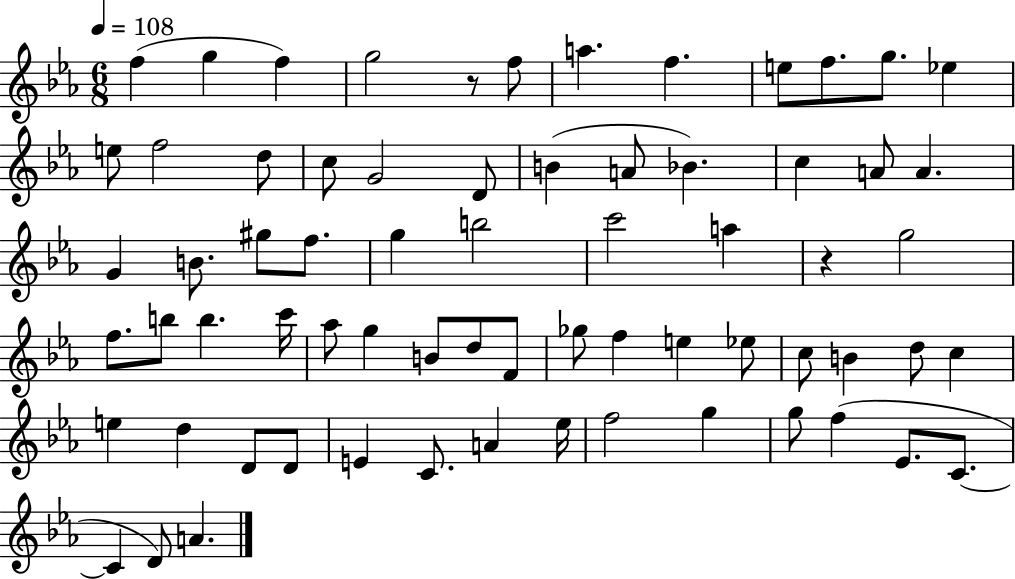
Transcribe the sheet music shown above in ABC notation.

X:1
T:
M:6/8
L:1/8
Q:1/4=108
K:Eb
(f2 g2 f2) | g4 z f | =a3 f3 | =e f3/2 g3/2 _e2 |
=e f4 d | c G4 D | (=B2 =A _B3) | c2 =A =A3 |
G2 =B3/2 ^g f3/2 | g2 =b4 | c'4 =a2 | z2 g4 |
f3/2 =b =b3 c'/2 | a g2 =B d F | _g f2 =e2 _e | c =B2 d c2 |
=e2 d2 D D | =E2 C3/2 =A2 _e/2 | f4 g2 | g (f2 E3/2 C3/2- |
C2 D) =A3 |]